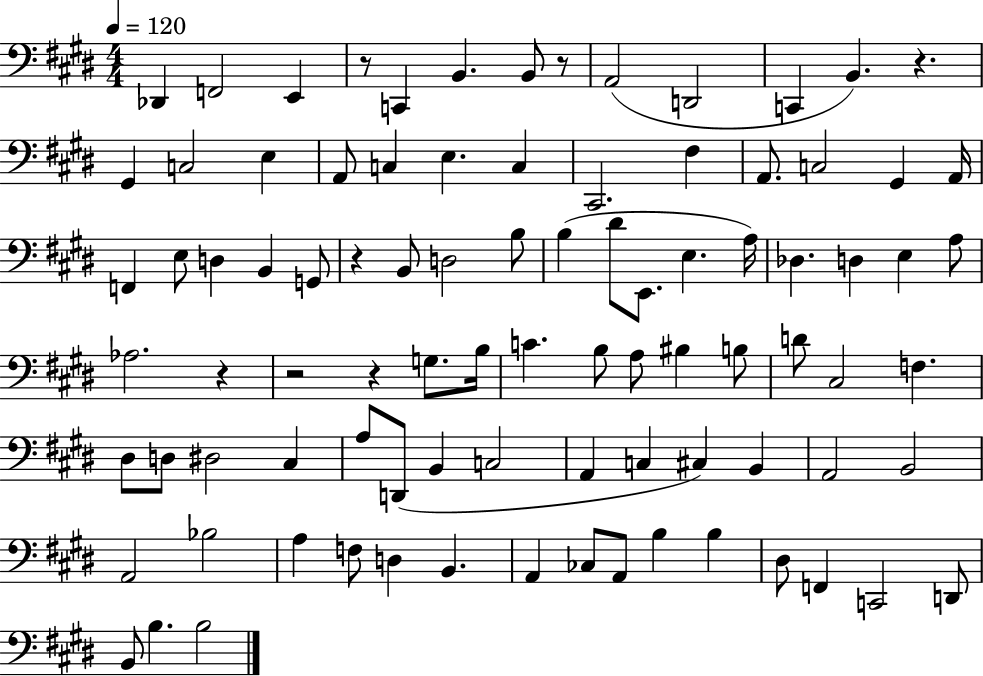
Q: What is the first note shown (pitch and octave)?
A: Db2